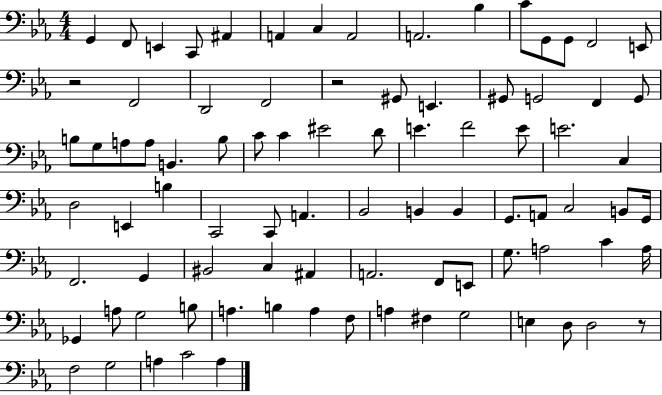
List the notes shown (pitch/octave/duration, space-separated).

G2/q F2/e E2/q C2/e A#2/q A2/q C3/q A2/h A2/h. Bb3/q C4/e G2/e G2/e F2/h E2/e R/h F2/h D2/h F2/h R/h G#2/e E2/q. G#2/e G2/h F2/q G2/e B3/e G3/e A3/e A3/e B2/q. B3/e C4/e C4/q E#4/h D4/e E4/q. F4/h E4/e E4/h. C3/q D3/h E2/q B3/q C2/h C2/e A2/q. Bb2/h B2/q B2/q G2/e. A2/e C3/h B2/e G2/s F2/h. G2/q B#2/h C3/q A#2/q A2/h. F2/e E2/e G3/e. A3/h C4/q A3/s Gb2/q A3/e G3/h B3/e A3/q. B3/q A3/q F3/e A3/q F#3/q G3/h E3/q D3/e D3/h R/e F3/h G3/h A3/q C4/h A3/q